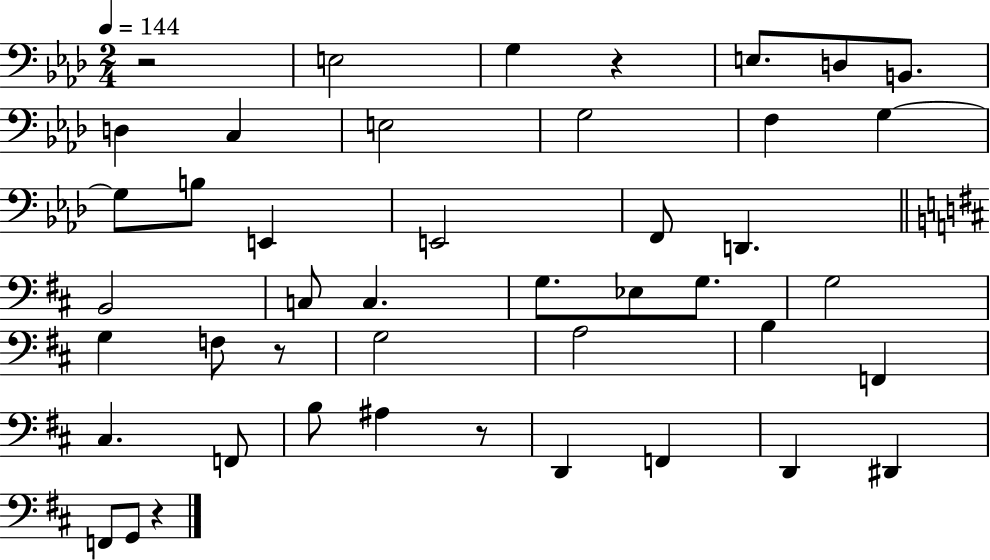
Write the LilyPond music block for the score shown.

{
  \clef bass
  \numericTimeSignature
  \time 2/4
  \key aes \major
  \tempo 4 = 144
  r2 | e2 | g4 r4 | e8. d8 b,8. | \break d4 c4 | e2 | g2 | f4 g4~ | \break g8 b8 e,4 | e,2 | f,8 d,4. | \bar "||" \break \key d \major b,2 | c8 c4. | g8. ees8 g8. | g2 | \break g4 f8 r8 | g2 | a2 | b4 f,4 | \break cis4. f,8 | b8 ais4 r8 | d,4 f,4 | d,4 dis,4 | \break f,8 g,8 r4 | \bar "|."
}